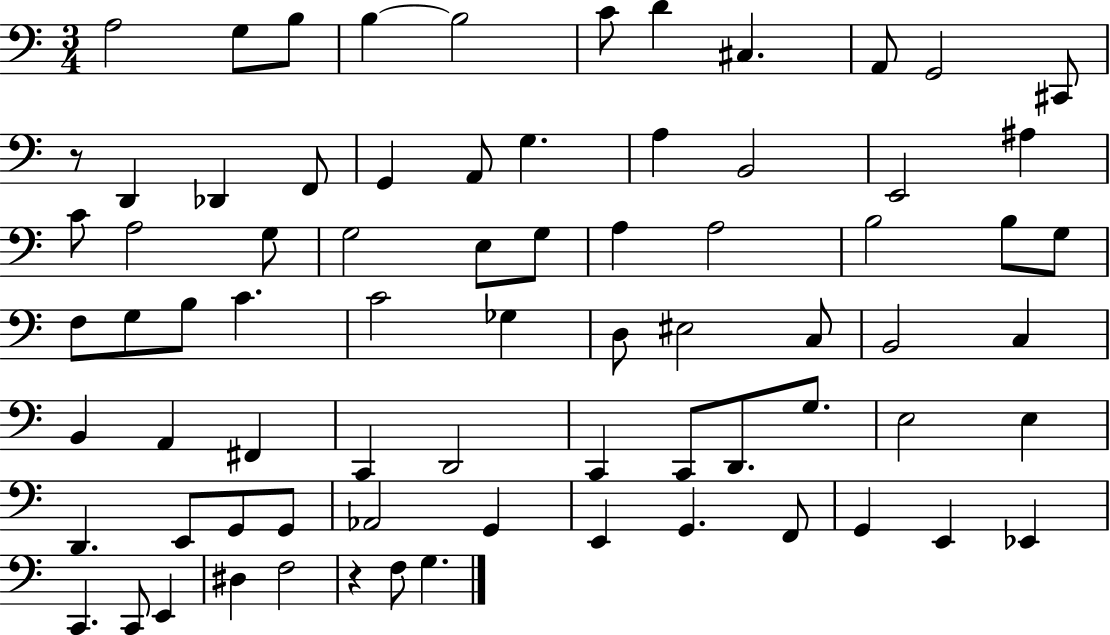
A3/h G3/e B3/e B3/q B3/h C4/e D4/q C#3/q. A2/e G2/h C#2/e R/e D2/q Db2/q F2/e G2/q A2/e G3/q. A3/q B2/h E2/h A#3/q C4/e A3/h G3/e G3/h E3/e G3/e A3/q A3/h B3/h B3/e G3/e F3/e G3/e B3/e C4/q. C4/h Gb3/q D3/e E#3/h C3/e B2/h C3/q B2/q A2/q F#2/q C2/q D2/h C2/q C2/e D2/e. G3/e. E3/h E3/q D2/q. E2/e G2/e G2/e Ab2/h G2/q E2/q G2/q. F2/e G2/q E2/q Eb2/q C2/q. C2/e E2/q D#3/q F3/h R/q F3/e G3/q.